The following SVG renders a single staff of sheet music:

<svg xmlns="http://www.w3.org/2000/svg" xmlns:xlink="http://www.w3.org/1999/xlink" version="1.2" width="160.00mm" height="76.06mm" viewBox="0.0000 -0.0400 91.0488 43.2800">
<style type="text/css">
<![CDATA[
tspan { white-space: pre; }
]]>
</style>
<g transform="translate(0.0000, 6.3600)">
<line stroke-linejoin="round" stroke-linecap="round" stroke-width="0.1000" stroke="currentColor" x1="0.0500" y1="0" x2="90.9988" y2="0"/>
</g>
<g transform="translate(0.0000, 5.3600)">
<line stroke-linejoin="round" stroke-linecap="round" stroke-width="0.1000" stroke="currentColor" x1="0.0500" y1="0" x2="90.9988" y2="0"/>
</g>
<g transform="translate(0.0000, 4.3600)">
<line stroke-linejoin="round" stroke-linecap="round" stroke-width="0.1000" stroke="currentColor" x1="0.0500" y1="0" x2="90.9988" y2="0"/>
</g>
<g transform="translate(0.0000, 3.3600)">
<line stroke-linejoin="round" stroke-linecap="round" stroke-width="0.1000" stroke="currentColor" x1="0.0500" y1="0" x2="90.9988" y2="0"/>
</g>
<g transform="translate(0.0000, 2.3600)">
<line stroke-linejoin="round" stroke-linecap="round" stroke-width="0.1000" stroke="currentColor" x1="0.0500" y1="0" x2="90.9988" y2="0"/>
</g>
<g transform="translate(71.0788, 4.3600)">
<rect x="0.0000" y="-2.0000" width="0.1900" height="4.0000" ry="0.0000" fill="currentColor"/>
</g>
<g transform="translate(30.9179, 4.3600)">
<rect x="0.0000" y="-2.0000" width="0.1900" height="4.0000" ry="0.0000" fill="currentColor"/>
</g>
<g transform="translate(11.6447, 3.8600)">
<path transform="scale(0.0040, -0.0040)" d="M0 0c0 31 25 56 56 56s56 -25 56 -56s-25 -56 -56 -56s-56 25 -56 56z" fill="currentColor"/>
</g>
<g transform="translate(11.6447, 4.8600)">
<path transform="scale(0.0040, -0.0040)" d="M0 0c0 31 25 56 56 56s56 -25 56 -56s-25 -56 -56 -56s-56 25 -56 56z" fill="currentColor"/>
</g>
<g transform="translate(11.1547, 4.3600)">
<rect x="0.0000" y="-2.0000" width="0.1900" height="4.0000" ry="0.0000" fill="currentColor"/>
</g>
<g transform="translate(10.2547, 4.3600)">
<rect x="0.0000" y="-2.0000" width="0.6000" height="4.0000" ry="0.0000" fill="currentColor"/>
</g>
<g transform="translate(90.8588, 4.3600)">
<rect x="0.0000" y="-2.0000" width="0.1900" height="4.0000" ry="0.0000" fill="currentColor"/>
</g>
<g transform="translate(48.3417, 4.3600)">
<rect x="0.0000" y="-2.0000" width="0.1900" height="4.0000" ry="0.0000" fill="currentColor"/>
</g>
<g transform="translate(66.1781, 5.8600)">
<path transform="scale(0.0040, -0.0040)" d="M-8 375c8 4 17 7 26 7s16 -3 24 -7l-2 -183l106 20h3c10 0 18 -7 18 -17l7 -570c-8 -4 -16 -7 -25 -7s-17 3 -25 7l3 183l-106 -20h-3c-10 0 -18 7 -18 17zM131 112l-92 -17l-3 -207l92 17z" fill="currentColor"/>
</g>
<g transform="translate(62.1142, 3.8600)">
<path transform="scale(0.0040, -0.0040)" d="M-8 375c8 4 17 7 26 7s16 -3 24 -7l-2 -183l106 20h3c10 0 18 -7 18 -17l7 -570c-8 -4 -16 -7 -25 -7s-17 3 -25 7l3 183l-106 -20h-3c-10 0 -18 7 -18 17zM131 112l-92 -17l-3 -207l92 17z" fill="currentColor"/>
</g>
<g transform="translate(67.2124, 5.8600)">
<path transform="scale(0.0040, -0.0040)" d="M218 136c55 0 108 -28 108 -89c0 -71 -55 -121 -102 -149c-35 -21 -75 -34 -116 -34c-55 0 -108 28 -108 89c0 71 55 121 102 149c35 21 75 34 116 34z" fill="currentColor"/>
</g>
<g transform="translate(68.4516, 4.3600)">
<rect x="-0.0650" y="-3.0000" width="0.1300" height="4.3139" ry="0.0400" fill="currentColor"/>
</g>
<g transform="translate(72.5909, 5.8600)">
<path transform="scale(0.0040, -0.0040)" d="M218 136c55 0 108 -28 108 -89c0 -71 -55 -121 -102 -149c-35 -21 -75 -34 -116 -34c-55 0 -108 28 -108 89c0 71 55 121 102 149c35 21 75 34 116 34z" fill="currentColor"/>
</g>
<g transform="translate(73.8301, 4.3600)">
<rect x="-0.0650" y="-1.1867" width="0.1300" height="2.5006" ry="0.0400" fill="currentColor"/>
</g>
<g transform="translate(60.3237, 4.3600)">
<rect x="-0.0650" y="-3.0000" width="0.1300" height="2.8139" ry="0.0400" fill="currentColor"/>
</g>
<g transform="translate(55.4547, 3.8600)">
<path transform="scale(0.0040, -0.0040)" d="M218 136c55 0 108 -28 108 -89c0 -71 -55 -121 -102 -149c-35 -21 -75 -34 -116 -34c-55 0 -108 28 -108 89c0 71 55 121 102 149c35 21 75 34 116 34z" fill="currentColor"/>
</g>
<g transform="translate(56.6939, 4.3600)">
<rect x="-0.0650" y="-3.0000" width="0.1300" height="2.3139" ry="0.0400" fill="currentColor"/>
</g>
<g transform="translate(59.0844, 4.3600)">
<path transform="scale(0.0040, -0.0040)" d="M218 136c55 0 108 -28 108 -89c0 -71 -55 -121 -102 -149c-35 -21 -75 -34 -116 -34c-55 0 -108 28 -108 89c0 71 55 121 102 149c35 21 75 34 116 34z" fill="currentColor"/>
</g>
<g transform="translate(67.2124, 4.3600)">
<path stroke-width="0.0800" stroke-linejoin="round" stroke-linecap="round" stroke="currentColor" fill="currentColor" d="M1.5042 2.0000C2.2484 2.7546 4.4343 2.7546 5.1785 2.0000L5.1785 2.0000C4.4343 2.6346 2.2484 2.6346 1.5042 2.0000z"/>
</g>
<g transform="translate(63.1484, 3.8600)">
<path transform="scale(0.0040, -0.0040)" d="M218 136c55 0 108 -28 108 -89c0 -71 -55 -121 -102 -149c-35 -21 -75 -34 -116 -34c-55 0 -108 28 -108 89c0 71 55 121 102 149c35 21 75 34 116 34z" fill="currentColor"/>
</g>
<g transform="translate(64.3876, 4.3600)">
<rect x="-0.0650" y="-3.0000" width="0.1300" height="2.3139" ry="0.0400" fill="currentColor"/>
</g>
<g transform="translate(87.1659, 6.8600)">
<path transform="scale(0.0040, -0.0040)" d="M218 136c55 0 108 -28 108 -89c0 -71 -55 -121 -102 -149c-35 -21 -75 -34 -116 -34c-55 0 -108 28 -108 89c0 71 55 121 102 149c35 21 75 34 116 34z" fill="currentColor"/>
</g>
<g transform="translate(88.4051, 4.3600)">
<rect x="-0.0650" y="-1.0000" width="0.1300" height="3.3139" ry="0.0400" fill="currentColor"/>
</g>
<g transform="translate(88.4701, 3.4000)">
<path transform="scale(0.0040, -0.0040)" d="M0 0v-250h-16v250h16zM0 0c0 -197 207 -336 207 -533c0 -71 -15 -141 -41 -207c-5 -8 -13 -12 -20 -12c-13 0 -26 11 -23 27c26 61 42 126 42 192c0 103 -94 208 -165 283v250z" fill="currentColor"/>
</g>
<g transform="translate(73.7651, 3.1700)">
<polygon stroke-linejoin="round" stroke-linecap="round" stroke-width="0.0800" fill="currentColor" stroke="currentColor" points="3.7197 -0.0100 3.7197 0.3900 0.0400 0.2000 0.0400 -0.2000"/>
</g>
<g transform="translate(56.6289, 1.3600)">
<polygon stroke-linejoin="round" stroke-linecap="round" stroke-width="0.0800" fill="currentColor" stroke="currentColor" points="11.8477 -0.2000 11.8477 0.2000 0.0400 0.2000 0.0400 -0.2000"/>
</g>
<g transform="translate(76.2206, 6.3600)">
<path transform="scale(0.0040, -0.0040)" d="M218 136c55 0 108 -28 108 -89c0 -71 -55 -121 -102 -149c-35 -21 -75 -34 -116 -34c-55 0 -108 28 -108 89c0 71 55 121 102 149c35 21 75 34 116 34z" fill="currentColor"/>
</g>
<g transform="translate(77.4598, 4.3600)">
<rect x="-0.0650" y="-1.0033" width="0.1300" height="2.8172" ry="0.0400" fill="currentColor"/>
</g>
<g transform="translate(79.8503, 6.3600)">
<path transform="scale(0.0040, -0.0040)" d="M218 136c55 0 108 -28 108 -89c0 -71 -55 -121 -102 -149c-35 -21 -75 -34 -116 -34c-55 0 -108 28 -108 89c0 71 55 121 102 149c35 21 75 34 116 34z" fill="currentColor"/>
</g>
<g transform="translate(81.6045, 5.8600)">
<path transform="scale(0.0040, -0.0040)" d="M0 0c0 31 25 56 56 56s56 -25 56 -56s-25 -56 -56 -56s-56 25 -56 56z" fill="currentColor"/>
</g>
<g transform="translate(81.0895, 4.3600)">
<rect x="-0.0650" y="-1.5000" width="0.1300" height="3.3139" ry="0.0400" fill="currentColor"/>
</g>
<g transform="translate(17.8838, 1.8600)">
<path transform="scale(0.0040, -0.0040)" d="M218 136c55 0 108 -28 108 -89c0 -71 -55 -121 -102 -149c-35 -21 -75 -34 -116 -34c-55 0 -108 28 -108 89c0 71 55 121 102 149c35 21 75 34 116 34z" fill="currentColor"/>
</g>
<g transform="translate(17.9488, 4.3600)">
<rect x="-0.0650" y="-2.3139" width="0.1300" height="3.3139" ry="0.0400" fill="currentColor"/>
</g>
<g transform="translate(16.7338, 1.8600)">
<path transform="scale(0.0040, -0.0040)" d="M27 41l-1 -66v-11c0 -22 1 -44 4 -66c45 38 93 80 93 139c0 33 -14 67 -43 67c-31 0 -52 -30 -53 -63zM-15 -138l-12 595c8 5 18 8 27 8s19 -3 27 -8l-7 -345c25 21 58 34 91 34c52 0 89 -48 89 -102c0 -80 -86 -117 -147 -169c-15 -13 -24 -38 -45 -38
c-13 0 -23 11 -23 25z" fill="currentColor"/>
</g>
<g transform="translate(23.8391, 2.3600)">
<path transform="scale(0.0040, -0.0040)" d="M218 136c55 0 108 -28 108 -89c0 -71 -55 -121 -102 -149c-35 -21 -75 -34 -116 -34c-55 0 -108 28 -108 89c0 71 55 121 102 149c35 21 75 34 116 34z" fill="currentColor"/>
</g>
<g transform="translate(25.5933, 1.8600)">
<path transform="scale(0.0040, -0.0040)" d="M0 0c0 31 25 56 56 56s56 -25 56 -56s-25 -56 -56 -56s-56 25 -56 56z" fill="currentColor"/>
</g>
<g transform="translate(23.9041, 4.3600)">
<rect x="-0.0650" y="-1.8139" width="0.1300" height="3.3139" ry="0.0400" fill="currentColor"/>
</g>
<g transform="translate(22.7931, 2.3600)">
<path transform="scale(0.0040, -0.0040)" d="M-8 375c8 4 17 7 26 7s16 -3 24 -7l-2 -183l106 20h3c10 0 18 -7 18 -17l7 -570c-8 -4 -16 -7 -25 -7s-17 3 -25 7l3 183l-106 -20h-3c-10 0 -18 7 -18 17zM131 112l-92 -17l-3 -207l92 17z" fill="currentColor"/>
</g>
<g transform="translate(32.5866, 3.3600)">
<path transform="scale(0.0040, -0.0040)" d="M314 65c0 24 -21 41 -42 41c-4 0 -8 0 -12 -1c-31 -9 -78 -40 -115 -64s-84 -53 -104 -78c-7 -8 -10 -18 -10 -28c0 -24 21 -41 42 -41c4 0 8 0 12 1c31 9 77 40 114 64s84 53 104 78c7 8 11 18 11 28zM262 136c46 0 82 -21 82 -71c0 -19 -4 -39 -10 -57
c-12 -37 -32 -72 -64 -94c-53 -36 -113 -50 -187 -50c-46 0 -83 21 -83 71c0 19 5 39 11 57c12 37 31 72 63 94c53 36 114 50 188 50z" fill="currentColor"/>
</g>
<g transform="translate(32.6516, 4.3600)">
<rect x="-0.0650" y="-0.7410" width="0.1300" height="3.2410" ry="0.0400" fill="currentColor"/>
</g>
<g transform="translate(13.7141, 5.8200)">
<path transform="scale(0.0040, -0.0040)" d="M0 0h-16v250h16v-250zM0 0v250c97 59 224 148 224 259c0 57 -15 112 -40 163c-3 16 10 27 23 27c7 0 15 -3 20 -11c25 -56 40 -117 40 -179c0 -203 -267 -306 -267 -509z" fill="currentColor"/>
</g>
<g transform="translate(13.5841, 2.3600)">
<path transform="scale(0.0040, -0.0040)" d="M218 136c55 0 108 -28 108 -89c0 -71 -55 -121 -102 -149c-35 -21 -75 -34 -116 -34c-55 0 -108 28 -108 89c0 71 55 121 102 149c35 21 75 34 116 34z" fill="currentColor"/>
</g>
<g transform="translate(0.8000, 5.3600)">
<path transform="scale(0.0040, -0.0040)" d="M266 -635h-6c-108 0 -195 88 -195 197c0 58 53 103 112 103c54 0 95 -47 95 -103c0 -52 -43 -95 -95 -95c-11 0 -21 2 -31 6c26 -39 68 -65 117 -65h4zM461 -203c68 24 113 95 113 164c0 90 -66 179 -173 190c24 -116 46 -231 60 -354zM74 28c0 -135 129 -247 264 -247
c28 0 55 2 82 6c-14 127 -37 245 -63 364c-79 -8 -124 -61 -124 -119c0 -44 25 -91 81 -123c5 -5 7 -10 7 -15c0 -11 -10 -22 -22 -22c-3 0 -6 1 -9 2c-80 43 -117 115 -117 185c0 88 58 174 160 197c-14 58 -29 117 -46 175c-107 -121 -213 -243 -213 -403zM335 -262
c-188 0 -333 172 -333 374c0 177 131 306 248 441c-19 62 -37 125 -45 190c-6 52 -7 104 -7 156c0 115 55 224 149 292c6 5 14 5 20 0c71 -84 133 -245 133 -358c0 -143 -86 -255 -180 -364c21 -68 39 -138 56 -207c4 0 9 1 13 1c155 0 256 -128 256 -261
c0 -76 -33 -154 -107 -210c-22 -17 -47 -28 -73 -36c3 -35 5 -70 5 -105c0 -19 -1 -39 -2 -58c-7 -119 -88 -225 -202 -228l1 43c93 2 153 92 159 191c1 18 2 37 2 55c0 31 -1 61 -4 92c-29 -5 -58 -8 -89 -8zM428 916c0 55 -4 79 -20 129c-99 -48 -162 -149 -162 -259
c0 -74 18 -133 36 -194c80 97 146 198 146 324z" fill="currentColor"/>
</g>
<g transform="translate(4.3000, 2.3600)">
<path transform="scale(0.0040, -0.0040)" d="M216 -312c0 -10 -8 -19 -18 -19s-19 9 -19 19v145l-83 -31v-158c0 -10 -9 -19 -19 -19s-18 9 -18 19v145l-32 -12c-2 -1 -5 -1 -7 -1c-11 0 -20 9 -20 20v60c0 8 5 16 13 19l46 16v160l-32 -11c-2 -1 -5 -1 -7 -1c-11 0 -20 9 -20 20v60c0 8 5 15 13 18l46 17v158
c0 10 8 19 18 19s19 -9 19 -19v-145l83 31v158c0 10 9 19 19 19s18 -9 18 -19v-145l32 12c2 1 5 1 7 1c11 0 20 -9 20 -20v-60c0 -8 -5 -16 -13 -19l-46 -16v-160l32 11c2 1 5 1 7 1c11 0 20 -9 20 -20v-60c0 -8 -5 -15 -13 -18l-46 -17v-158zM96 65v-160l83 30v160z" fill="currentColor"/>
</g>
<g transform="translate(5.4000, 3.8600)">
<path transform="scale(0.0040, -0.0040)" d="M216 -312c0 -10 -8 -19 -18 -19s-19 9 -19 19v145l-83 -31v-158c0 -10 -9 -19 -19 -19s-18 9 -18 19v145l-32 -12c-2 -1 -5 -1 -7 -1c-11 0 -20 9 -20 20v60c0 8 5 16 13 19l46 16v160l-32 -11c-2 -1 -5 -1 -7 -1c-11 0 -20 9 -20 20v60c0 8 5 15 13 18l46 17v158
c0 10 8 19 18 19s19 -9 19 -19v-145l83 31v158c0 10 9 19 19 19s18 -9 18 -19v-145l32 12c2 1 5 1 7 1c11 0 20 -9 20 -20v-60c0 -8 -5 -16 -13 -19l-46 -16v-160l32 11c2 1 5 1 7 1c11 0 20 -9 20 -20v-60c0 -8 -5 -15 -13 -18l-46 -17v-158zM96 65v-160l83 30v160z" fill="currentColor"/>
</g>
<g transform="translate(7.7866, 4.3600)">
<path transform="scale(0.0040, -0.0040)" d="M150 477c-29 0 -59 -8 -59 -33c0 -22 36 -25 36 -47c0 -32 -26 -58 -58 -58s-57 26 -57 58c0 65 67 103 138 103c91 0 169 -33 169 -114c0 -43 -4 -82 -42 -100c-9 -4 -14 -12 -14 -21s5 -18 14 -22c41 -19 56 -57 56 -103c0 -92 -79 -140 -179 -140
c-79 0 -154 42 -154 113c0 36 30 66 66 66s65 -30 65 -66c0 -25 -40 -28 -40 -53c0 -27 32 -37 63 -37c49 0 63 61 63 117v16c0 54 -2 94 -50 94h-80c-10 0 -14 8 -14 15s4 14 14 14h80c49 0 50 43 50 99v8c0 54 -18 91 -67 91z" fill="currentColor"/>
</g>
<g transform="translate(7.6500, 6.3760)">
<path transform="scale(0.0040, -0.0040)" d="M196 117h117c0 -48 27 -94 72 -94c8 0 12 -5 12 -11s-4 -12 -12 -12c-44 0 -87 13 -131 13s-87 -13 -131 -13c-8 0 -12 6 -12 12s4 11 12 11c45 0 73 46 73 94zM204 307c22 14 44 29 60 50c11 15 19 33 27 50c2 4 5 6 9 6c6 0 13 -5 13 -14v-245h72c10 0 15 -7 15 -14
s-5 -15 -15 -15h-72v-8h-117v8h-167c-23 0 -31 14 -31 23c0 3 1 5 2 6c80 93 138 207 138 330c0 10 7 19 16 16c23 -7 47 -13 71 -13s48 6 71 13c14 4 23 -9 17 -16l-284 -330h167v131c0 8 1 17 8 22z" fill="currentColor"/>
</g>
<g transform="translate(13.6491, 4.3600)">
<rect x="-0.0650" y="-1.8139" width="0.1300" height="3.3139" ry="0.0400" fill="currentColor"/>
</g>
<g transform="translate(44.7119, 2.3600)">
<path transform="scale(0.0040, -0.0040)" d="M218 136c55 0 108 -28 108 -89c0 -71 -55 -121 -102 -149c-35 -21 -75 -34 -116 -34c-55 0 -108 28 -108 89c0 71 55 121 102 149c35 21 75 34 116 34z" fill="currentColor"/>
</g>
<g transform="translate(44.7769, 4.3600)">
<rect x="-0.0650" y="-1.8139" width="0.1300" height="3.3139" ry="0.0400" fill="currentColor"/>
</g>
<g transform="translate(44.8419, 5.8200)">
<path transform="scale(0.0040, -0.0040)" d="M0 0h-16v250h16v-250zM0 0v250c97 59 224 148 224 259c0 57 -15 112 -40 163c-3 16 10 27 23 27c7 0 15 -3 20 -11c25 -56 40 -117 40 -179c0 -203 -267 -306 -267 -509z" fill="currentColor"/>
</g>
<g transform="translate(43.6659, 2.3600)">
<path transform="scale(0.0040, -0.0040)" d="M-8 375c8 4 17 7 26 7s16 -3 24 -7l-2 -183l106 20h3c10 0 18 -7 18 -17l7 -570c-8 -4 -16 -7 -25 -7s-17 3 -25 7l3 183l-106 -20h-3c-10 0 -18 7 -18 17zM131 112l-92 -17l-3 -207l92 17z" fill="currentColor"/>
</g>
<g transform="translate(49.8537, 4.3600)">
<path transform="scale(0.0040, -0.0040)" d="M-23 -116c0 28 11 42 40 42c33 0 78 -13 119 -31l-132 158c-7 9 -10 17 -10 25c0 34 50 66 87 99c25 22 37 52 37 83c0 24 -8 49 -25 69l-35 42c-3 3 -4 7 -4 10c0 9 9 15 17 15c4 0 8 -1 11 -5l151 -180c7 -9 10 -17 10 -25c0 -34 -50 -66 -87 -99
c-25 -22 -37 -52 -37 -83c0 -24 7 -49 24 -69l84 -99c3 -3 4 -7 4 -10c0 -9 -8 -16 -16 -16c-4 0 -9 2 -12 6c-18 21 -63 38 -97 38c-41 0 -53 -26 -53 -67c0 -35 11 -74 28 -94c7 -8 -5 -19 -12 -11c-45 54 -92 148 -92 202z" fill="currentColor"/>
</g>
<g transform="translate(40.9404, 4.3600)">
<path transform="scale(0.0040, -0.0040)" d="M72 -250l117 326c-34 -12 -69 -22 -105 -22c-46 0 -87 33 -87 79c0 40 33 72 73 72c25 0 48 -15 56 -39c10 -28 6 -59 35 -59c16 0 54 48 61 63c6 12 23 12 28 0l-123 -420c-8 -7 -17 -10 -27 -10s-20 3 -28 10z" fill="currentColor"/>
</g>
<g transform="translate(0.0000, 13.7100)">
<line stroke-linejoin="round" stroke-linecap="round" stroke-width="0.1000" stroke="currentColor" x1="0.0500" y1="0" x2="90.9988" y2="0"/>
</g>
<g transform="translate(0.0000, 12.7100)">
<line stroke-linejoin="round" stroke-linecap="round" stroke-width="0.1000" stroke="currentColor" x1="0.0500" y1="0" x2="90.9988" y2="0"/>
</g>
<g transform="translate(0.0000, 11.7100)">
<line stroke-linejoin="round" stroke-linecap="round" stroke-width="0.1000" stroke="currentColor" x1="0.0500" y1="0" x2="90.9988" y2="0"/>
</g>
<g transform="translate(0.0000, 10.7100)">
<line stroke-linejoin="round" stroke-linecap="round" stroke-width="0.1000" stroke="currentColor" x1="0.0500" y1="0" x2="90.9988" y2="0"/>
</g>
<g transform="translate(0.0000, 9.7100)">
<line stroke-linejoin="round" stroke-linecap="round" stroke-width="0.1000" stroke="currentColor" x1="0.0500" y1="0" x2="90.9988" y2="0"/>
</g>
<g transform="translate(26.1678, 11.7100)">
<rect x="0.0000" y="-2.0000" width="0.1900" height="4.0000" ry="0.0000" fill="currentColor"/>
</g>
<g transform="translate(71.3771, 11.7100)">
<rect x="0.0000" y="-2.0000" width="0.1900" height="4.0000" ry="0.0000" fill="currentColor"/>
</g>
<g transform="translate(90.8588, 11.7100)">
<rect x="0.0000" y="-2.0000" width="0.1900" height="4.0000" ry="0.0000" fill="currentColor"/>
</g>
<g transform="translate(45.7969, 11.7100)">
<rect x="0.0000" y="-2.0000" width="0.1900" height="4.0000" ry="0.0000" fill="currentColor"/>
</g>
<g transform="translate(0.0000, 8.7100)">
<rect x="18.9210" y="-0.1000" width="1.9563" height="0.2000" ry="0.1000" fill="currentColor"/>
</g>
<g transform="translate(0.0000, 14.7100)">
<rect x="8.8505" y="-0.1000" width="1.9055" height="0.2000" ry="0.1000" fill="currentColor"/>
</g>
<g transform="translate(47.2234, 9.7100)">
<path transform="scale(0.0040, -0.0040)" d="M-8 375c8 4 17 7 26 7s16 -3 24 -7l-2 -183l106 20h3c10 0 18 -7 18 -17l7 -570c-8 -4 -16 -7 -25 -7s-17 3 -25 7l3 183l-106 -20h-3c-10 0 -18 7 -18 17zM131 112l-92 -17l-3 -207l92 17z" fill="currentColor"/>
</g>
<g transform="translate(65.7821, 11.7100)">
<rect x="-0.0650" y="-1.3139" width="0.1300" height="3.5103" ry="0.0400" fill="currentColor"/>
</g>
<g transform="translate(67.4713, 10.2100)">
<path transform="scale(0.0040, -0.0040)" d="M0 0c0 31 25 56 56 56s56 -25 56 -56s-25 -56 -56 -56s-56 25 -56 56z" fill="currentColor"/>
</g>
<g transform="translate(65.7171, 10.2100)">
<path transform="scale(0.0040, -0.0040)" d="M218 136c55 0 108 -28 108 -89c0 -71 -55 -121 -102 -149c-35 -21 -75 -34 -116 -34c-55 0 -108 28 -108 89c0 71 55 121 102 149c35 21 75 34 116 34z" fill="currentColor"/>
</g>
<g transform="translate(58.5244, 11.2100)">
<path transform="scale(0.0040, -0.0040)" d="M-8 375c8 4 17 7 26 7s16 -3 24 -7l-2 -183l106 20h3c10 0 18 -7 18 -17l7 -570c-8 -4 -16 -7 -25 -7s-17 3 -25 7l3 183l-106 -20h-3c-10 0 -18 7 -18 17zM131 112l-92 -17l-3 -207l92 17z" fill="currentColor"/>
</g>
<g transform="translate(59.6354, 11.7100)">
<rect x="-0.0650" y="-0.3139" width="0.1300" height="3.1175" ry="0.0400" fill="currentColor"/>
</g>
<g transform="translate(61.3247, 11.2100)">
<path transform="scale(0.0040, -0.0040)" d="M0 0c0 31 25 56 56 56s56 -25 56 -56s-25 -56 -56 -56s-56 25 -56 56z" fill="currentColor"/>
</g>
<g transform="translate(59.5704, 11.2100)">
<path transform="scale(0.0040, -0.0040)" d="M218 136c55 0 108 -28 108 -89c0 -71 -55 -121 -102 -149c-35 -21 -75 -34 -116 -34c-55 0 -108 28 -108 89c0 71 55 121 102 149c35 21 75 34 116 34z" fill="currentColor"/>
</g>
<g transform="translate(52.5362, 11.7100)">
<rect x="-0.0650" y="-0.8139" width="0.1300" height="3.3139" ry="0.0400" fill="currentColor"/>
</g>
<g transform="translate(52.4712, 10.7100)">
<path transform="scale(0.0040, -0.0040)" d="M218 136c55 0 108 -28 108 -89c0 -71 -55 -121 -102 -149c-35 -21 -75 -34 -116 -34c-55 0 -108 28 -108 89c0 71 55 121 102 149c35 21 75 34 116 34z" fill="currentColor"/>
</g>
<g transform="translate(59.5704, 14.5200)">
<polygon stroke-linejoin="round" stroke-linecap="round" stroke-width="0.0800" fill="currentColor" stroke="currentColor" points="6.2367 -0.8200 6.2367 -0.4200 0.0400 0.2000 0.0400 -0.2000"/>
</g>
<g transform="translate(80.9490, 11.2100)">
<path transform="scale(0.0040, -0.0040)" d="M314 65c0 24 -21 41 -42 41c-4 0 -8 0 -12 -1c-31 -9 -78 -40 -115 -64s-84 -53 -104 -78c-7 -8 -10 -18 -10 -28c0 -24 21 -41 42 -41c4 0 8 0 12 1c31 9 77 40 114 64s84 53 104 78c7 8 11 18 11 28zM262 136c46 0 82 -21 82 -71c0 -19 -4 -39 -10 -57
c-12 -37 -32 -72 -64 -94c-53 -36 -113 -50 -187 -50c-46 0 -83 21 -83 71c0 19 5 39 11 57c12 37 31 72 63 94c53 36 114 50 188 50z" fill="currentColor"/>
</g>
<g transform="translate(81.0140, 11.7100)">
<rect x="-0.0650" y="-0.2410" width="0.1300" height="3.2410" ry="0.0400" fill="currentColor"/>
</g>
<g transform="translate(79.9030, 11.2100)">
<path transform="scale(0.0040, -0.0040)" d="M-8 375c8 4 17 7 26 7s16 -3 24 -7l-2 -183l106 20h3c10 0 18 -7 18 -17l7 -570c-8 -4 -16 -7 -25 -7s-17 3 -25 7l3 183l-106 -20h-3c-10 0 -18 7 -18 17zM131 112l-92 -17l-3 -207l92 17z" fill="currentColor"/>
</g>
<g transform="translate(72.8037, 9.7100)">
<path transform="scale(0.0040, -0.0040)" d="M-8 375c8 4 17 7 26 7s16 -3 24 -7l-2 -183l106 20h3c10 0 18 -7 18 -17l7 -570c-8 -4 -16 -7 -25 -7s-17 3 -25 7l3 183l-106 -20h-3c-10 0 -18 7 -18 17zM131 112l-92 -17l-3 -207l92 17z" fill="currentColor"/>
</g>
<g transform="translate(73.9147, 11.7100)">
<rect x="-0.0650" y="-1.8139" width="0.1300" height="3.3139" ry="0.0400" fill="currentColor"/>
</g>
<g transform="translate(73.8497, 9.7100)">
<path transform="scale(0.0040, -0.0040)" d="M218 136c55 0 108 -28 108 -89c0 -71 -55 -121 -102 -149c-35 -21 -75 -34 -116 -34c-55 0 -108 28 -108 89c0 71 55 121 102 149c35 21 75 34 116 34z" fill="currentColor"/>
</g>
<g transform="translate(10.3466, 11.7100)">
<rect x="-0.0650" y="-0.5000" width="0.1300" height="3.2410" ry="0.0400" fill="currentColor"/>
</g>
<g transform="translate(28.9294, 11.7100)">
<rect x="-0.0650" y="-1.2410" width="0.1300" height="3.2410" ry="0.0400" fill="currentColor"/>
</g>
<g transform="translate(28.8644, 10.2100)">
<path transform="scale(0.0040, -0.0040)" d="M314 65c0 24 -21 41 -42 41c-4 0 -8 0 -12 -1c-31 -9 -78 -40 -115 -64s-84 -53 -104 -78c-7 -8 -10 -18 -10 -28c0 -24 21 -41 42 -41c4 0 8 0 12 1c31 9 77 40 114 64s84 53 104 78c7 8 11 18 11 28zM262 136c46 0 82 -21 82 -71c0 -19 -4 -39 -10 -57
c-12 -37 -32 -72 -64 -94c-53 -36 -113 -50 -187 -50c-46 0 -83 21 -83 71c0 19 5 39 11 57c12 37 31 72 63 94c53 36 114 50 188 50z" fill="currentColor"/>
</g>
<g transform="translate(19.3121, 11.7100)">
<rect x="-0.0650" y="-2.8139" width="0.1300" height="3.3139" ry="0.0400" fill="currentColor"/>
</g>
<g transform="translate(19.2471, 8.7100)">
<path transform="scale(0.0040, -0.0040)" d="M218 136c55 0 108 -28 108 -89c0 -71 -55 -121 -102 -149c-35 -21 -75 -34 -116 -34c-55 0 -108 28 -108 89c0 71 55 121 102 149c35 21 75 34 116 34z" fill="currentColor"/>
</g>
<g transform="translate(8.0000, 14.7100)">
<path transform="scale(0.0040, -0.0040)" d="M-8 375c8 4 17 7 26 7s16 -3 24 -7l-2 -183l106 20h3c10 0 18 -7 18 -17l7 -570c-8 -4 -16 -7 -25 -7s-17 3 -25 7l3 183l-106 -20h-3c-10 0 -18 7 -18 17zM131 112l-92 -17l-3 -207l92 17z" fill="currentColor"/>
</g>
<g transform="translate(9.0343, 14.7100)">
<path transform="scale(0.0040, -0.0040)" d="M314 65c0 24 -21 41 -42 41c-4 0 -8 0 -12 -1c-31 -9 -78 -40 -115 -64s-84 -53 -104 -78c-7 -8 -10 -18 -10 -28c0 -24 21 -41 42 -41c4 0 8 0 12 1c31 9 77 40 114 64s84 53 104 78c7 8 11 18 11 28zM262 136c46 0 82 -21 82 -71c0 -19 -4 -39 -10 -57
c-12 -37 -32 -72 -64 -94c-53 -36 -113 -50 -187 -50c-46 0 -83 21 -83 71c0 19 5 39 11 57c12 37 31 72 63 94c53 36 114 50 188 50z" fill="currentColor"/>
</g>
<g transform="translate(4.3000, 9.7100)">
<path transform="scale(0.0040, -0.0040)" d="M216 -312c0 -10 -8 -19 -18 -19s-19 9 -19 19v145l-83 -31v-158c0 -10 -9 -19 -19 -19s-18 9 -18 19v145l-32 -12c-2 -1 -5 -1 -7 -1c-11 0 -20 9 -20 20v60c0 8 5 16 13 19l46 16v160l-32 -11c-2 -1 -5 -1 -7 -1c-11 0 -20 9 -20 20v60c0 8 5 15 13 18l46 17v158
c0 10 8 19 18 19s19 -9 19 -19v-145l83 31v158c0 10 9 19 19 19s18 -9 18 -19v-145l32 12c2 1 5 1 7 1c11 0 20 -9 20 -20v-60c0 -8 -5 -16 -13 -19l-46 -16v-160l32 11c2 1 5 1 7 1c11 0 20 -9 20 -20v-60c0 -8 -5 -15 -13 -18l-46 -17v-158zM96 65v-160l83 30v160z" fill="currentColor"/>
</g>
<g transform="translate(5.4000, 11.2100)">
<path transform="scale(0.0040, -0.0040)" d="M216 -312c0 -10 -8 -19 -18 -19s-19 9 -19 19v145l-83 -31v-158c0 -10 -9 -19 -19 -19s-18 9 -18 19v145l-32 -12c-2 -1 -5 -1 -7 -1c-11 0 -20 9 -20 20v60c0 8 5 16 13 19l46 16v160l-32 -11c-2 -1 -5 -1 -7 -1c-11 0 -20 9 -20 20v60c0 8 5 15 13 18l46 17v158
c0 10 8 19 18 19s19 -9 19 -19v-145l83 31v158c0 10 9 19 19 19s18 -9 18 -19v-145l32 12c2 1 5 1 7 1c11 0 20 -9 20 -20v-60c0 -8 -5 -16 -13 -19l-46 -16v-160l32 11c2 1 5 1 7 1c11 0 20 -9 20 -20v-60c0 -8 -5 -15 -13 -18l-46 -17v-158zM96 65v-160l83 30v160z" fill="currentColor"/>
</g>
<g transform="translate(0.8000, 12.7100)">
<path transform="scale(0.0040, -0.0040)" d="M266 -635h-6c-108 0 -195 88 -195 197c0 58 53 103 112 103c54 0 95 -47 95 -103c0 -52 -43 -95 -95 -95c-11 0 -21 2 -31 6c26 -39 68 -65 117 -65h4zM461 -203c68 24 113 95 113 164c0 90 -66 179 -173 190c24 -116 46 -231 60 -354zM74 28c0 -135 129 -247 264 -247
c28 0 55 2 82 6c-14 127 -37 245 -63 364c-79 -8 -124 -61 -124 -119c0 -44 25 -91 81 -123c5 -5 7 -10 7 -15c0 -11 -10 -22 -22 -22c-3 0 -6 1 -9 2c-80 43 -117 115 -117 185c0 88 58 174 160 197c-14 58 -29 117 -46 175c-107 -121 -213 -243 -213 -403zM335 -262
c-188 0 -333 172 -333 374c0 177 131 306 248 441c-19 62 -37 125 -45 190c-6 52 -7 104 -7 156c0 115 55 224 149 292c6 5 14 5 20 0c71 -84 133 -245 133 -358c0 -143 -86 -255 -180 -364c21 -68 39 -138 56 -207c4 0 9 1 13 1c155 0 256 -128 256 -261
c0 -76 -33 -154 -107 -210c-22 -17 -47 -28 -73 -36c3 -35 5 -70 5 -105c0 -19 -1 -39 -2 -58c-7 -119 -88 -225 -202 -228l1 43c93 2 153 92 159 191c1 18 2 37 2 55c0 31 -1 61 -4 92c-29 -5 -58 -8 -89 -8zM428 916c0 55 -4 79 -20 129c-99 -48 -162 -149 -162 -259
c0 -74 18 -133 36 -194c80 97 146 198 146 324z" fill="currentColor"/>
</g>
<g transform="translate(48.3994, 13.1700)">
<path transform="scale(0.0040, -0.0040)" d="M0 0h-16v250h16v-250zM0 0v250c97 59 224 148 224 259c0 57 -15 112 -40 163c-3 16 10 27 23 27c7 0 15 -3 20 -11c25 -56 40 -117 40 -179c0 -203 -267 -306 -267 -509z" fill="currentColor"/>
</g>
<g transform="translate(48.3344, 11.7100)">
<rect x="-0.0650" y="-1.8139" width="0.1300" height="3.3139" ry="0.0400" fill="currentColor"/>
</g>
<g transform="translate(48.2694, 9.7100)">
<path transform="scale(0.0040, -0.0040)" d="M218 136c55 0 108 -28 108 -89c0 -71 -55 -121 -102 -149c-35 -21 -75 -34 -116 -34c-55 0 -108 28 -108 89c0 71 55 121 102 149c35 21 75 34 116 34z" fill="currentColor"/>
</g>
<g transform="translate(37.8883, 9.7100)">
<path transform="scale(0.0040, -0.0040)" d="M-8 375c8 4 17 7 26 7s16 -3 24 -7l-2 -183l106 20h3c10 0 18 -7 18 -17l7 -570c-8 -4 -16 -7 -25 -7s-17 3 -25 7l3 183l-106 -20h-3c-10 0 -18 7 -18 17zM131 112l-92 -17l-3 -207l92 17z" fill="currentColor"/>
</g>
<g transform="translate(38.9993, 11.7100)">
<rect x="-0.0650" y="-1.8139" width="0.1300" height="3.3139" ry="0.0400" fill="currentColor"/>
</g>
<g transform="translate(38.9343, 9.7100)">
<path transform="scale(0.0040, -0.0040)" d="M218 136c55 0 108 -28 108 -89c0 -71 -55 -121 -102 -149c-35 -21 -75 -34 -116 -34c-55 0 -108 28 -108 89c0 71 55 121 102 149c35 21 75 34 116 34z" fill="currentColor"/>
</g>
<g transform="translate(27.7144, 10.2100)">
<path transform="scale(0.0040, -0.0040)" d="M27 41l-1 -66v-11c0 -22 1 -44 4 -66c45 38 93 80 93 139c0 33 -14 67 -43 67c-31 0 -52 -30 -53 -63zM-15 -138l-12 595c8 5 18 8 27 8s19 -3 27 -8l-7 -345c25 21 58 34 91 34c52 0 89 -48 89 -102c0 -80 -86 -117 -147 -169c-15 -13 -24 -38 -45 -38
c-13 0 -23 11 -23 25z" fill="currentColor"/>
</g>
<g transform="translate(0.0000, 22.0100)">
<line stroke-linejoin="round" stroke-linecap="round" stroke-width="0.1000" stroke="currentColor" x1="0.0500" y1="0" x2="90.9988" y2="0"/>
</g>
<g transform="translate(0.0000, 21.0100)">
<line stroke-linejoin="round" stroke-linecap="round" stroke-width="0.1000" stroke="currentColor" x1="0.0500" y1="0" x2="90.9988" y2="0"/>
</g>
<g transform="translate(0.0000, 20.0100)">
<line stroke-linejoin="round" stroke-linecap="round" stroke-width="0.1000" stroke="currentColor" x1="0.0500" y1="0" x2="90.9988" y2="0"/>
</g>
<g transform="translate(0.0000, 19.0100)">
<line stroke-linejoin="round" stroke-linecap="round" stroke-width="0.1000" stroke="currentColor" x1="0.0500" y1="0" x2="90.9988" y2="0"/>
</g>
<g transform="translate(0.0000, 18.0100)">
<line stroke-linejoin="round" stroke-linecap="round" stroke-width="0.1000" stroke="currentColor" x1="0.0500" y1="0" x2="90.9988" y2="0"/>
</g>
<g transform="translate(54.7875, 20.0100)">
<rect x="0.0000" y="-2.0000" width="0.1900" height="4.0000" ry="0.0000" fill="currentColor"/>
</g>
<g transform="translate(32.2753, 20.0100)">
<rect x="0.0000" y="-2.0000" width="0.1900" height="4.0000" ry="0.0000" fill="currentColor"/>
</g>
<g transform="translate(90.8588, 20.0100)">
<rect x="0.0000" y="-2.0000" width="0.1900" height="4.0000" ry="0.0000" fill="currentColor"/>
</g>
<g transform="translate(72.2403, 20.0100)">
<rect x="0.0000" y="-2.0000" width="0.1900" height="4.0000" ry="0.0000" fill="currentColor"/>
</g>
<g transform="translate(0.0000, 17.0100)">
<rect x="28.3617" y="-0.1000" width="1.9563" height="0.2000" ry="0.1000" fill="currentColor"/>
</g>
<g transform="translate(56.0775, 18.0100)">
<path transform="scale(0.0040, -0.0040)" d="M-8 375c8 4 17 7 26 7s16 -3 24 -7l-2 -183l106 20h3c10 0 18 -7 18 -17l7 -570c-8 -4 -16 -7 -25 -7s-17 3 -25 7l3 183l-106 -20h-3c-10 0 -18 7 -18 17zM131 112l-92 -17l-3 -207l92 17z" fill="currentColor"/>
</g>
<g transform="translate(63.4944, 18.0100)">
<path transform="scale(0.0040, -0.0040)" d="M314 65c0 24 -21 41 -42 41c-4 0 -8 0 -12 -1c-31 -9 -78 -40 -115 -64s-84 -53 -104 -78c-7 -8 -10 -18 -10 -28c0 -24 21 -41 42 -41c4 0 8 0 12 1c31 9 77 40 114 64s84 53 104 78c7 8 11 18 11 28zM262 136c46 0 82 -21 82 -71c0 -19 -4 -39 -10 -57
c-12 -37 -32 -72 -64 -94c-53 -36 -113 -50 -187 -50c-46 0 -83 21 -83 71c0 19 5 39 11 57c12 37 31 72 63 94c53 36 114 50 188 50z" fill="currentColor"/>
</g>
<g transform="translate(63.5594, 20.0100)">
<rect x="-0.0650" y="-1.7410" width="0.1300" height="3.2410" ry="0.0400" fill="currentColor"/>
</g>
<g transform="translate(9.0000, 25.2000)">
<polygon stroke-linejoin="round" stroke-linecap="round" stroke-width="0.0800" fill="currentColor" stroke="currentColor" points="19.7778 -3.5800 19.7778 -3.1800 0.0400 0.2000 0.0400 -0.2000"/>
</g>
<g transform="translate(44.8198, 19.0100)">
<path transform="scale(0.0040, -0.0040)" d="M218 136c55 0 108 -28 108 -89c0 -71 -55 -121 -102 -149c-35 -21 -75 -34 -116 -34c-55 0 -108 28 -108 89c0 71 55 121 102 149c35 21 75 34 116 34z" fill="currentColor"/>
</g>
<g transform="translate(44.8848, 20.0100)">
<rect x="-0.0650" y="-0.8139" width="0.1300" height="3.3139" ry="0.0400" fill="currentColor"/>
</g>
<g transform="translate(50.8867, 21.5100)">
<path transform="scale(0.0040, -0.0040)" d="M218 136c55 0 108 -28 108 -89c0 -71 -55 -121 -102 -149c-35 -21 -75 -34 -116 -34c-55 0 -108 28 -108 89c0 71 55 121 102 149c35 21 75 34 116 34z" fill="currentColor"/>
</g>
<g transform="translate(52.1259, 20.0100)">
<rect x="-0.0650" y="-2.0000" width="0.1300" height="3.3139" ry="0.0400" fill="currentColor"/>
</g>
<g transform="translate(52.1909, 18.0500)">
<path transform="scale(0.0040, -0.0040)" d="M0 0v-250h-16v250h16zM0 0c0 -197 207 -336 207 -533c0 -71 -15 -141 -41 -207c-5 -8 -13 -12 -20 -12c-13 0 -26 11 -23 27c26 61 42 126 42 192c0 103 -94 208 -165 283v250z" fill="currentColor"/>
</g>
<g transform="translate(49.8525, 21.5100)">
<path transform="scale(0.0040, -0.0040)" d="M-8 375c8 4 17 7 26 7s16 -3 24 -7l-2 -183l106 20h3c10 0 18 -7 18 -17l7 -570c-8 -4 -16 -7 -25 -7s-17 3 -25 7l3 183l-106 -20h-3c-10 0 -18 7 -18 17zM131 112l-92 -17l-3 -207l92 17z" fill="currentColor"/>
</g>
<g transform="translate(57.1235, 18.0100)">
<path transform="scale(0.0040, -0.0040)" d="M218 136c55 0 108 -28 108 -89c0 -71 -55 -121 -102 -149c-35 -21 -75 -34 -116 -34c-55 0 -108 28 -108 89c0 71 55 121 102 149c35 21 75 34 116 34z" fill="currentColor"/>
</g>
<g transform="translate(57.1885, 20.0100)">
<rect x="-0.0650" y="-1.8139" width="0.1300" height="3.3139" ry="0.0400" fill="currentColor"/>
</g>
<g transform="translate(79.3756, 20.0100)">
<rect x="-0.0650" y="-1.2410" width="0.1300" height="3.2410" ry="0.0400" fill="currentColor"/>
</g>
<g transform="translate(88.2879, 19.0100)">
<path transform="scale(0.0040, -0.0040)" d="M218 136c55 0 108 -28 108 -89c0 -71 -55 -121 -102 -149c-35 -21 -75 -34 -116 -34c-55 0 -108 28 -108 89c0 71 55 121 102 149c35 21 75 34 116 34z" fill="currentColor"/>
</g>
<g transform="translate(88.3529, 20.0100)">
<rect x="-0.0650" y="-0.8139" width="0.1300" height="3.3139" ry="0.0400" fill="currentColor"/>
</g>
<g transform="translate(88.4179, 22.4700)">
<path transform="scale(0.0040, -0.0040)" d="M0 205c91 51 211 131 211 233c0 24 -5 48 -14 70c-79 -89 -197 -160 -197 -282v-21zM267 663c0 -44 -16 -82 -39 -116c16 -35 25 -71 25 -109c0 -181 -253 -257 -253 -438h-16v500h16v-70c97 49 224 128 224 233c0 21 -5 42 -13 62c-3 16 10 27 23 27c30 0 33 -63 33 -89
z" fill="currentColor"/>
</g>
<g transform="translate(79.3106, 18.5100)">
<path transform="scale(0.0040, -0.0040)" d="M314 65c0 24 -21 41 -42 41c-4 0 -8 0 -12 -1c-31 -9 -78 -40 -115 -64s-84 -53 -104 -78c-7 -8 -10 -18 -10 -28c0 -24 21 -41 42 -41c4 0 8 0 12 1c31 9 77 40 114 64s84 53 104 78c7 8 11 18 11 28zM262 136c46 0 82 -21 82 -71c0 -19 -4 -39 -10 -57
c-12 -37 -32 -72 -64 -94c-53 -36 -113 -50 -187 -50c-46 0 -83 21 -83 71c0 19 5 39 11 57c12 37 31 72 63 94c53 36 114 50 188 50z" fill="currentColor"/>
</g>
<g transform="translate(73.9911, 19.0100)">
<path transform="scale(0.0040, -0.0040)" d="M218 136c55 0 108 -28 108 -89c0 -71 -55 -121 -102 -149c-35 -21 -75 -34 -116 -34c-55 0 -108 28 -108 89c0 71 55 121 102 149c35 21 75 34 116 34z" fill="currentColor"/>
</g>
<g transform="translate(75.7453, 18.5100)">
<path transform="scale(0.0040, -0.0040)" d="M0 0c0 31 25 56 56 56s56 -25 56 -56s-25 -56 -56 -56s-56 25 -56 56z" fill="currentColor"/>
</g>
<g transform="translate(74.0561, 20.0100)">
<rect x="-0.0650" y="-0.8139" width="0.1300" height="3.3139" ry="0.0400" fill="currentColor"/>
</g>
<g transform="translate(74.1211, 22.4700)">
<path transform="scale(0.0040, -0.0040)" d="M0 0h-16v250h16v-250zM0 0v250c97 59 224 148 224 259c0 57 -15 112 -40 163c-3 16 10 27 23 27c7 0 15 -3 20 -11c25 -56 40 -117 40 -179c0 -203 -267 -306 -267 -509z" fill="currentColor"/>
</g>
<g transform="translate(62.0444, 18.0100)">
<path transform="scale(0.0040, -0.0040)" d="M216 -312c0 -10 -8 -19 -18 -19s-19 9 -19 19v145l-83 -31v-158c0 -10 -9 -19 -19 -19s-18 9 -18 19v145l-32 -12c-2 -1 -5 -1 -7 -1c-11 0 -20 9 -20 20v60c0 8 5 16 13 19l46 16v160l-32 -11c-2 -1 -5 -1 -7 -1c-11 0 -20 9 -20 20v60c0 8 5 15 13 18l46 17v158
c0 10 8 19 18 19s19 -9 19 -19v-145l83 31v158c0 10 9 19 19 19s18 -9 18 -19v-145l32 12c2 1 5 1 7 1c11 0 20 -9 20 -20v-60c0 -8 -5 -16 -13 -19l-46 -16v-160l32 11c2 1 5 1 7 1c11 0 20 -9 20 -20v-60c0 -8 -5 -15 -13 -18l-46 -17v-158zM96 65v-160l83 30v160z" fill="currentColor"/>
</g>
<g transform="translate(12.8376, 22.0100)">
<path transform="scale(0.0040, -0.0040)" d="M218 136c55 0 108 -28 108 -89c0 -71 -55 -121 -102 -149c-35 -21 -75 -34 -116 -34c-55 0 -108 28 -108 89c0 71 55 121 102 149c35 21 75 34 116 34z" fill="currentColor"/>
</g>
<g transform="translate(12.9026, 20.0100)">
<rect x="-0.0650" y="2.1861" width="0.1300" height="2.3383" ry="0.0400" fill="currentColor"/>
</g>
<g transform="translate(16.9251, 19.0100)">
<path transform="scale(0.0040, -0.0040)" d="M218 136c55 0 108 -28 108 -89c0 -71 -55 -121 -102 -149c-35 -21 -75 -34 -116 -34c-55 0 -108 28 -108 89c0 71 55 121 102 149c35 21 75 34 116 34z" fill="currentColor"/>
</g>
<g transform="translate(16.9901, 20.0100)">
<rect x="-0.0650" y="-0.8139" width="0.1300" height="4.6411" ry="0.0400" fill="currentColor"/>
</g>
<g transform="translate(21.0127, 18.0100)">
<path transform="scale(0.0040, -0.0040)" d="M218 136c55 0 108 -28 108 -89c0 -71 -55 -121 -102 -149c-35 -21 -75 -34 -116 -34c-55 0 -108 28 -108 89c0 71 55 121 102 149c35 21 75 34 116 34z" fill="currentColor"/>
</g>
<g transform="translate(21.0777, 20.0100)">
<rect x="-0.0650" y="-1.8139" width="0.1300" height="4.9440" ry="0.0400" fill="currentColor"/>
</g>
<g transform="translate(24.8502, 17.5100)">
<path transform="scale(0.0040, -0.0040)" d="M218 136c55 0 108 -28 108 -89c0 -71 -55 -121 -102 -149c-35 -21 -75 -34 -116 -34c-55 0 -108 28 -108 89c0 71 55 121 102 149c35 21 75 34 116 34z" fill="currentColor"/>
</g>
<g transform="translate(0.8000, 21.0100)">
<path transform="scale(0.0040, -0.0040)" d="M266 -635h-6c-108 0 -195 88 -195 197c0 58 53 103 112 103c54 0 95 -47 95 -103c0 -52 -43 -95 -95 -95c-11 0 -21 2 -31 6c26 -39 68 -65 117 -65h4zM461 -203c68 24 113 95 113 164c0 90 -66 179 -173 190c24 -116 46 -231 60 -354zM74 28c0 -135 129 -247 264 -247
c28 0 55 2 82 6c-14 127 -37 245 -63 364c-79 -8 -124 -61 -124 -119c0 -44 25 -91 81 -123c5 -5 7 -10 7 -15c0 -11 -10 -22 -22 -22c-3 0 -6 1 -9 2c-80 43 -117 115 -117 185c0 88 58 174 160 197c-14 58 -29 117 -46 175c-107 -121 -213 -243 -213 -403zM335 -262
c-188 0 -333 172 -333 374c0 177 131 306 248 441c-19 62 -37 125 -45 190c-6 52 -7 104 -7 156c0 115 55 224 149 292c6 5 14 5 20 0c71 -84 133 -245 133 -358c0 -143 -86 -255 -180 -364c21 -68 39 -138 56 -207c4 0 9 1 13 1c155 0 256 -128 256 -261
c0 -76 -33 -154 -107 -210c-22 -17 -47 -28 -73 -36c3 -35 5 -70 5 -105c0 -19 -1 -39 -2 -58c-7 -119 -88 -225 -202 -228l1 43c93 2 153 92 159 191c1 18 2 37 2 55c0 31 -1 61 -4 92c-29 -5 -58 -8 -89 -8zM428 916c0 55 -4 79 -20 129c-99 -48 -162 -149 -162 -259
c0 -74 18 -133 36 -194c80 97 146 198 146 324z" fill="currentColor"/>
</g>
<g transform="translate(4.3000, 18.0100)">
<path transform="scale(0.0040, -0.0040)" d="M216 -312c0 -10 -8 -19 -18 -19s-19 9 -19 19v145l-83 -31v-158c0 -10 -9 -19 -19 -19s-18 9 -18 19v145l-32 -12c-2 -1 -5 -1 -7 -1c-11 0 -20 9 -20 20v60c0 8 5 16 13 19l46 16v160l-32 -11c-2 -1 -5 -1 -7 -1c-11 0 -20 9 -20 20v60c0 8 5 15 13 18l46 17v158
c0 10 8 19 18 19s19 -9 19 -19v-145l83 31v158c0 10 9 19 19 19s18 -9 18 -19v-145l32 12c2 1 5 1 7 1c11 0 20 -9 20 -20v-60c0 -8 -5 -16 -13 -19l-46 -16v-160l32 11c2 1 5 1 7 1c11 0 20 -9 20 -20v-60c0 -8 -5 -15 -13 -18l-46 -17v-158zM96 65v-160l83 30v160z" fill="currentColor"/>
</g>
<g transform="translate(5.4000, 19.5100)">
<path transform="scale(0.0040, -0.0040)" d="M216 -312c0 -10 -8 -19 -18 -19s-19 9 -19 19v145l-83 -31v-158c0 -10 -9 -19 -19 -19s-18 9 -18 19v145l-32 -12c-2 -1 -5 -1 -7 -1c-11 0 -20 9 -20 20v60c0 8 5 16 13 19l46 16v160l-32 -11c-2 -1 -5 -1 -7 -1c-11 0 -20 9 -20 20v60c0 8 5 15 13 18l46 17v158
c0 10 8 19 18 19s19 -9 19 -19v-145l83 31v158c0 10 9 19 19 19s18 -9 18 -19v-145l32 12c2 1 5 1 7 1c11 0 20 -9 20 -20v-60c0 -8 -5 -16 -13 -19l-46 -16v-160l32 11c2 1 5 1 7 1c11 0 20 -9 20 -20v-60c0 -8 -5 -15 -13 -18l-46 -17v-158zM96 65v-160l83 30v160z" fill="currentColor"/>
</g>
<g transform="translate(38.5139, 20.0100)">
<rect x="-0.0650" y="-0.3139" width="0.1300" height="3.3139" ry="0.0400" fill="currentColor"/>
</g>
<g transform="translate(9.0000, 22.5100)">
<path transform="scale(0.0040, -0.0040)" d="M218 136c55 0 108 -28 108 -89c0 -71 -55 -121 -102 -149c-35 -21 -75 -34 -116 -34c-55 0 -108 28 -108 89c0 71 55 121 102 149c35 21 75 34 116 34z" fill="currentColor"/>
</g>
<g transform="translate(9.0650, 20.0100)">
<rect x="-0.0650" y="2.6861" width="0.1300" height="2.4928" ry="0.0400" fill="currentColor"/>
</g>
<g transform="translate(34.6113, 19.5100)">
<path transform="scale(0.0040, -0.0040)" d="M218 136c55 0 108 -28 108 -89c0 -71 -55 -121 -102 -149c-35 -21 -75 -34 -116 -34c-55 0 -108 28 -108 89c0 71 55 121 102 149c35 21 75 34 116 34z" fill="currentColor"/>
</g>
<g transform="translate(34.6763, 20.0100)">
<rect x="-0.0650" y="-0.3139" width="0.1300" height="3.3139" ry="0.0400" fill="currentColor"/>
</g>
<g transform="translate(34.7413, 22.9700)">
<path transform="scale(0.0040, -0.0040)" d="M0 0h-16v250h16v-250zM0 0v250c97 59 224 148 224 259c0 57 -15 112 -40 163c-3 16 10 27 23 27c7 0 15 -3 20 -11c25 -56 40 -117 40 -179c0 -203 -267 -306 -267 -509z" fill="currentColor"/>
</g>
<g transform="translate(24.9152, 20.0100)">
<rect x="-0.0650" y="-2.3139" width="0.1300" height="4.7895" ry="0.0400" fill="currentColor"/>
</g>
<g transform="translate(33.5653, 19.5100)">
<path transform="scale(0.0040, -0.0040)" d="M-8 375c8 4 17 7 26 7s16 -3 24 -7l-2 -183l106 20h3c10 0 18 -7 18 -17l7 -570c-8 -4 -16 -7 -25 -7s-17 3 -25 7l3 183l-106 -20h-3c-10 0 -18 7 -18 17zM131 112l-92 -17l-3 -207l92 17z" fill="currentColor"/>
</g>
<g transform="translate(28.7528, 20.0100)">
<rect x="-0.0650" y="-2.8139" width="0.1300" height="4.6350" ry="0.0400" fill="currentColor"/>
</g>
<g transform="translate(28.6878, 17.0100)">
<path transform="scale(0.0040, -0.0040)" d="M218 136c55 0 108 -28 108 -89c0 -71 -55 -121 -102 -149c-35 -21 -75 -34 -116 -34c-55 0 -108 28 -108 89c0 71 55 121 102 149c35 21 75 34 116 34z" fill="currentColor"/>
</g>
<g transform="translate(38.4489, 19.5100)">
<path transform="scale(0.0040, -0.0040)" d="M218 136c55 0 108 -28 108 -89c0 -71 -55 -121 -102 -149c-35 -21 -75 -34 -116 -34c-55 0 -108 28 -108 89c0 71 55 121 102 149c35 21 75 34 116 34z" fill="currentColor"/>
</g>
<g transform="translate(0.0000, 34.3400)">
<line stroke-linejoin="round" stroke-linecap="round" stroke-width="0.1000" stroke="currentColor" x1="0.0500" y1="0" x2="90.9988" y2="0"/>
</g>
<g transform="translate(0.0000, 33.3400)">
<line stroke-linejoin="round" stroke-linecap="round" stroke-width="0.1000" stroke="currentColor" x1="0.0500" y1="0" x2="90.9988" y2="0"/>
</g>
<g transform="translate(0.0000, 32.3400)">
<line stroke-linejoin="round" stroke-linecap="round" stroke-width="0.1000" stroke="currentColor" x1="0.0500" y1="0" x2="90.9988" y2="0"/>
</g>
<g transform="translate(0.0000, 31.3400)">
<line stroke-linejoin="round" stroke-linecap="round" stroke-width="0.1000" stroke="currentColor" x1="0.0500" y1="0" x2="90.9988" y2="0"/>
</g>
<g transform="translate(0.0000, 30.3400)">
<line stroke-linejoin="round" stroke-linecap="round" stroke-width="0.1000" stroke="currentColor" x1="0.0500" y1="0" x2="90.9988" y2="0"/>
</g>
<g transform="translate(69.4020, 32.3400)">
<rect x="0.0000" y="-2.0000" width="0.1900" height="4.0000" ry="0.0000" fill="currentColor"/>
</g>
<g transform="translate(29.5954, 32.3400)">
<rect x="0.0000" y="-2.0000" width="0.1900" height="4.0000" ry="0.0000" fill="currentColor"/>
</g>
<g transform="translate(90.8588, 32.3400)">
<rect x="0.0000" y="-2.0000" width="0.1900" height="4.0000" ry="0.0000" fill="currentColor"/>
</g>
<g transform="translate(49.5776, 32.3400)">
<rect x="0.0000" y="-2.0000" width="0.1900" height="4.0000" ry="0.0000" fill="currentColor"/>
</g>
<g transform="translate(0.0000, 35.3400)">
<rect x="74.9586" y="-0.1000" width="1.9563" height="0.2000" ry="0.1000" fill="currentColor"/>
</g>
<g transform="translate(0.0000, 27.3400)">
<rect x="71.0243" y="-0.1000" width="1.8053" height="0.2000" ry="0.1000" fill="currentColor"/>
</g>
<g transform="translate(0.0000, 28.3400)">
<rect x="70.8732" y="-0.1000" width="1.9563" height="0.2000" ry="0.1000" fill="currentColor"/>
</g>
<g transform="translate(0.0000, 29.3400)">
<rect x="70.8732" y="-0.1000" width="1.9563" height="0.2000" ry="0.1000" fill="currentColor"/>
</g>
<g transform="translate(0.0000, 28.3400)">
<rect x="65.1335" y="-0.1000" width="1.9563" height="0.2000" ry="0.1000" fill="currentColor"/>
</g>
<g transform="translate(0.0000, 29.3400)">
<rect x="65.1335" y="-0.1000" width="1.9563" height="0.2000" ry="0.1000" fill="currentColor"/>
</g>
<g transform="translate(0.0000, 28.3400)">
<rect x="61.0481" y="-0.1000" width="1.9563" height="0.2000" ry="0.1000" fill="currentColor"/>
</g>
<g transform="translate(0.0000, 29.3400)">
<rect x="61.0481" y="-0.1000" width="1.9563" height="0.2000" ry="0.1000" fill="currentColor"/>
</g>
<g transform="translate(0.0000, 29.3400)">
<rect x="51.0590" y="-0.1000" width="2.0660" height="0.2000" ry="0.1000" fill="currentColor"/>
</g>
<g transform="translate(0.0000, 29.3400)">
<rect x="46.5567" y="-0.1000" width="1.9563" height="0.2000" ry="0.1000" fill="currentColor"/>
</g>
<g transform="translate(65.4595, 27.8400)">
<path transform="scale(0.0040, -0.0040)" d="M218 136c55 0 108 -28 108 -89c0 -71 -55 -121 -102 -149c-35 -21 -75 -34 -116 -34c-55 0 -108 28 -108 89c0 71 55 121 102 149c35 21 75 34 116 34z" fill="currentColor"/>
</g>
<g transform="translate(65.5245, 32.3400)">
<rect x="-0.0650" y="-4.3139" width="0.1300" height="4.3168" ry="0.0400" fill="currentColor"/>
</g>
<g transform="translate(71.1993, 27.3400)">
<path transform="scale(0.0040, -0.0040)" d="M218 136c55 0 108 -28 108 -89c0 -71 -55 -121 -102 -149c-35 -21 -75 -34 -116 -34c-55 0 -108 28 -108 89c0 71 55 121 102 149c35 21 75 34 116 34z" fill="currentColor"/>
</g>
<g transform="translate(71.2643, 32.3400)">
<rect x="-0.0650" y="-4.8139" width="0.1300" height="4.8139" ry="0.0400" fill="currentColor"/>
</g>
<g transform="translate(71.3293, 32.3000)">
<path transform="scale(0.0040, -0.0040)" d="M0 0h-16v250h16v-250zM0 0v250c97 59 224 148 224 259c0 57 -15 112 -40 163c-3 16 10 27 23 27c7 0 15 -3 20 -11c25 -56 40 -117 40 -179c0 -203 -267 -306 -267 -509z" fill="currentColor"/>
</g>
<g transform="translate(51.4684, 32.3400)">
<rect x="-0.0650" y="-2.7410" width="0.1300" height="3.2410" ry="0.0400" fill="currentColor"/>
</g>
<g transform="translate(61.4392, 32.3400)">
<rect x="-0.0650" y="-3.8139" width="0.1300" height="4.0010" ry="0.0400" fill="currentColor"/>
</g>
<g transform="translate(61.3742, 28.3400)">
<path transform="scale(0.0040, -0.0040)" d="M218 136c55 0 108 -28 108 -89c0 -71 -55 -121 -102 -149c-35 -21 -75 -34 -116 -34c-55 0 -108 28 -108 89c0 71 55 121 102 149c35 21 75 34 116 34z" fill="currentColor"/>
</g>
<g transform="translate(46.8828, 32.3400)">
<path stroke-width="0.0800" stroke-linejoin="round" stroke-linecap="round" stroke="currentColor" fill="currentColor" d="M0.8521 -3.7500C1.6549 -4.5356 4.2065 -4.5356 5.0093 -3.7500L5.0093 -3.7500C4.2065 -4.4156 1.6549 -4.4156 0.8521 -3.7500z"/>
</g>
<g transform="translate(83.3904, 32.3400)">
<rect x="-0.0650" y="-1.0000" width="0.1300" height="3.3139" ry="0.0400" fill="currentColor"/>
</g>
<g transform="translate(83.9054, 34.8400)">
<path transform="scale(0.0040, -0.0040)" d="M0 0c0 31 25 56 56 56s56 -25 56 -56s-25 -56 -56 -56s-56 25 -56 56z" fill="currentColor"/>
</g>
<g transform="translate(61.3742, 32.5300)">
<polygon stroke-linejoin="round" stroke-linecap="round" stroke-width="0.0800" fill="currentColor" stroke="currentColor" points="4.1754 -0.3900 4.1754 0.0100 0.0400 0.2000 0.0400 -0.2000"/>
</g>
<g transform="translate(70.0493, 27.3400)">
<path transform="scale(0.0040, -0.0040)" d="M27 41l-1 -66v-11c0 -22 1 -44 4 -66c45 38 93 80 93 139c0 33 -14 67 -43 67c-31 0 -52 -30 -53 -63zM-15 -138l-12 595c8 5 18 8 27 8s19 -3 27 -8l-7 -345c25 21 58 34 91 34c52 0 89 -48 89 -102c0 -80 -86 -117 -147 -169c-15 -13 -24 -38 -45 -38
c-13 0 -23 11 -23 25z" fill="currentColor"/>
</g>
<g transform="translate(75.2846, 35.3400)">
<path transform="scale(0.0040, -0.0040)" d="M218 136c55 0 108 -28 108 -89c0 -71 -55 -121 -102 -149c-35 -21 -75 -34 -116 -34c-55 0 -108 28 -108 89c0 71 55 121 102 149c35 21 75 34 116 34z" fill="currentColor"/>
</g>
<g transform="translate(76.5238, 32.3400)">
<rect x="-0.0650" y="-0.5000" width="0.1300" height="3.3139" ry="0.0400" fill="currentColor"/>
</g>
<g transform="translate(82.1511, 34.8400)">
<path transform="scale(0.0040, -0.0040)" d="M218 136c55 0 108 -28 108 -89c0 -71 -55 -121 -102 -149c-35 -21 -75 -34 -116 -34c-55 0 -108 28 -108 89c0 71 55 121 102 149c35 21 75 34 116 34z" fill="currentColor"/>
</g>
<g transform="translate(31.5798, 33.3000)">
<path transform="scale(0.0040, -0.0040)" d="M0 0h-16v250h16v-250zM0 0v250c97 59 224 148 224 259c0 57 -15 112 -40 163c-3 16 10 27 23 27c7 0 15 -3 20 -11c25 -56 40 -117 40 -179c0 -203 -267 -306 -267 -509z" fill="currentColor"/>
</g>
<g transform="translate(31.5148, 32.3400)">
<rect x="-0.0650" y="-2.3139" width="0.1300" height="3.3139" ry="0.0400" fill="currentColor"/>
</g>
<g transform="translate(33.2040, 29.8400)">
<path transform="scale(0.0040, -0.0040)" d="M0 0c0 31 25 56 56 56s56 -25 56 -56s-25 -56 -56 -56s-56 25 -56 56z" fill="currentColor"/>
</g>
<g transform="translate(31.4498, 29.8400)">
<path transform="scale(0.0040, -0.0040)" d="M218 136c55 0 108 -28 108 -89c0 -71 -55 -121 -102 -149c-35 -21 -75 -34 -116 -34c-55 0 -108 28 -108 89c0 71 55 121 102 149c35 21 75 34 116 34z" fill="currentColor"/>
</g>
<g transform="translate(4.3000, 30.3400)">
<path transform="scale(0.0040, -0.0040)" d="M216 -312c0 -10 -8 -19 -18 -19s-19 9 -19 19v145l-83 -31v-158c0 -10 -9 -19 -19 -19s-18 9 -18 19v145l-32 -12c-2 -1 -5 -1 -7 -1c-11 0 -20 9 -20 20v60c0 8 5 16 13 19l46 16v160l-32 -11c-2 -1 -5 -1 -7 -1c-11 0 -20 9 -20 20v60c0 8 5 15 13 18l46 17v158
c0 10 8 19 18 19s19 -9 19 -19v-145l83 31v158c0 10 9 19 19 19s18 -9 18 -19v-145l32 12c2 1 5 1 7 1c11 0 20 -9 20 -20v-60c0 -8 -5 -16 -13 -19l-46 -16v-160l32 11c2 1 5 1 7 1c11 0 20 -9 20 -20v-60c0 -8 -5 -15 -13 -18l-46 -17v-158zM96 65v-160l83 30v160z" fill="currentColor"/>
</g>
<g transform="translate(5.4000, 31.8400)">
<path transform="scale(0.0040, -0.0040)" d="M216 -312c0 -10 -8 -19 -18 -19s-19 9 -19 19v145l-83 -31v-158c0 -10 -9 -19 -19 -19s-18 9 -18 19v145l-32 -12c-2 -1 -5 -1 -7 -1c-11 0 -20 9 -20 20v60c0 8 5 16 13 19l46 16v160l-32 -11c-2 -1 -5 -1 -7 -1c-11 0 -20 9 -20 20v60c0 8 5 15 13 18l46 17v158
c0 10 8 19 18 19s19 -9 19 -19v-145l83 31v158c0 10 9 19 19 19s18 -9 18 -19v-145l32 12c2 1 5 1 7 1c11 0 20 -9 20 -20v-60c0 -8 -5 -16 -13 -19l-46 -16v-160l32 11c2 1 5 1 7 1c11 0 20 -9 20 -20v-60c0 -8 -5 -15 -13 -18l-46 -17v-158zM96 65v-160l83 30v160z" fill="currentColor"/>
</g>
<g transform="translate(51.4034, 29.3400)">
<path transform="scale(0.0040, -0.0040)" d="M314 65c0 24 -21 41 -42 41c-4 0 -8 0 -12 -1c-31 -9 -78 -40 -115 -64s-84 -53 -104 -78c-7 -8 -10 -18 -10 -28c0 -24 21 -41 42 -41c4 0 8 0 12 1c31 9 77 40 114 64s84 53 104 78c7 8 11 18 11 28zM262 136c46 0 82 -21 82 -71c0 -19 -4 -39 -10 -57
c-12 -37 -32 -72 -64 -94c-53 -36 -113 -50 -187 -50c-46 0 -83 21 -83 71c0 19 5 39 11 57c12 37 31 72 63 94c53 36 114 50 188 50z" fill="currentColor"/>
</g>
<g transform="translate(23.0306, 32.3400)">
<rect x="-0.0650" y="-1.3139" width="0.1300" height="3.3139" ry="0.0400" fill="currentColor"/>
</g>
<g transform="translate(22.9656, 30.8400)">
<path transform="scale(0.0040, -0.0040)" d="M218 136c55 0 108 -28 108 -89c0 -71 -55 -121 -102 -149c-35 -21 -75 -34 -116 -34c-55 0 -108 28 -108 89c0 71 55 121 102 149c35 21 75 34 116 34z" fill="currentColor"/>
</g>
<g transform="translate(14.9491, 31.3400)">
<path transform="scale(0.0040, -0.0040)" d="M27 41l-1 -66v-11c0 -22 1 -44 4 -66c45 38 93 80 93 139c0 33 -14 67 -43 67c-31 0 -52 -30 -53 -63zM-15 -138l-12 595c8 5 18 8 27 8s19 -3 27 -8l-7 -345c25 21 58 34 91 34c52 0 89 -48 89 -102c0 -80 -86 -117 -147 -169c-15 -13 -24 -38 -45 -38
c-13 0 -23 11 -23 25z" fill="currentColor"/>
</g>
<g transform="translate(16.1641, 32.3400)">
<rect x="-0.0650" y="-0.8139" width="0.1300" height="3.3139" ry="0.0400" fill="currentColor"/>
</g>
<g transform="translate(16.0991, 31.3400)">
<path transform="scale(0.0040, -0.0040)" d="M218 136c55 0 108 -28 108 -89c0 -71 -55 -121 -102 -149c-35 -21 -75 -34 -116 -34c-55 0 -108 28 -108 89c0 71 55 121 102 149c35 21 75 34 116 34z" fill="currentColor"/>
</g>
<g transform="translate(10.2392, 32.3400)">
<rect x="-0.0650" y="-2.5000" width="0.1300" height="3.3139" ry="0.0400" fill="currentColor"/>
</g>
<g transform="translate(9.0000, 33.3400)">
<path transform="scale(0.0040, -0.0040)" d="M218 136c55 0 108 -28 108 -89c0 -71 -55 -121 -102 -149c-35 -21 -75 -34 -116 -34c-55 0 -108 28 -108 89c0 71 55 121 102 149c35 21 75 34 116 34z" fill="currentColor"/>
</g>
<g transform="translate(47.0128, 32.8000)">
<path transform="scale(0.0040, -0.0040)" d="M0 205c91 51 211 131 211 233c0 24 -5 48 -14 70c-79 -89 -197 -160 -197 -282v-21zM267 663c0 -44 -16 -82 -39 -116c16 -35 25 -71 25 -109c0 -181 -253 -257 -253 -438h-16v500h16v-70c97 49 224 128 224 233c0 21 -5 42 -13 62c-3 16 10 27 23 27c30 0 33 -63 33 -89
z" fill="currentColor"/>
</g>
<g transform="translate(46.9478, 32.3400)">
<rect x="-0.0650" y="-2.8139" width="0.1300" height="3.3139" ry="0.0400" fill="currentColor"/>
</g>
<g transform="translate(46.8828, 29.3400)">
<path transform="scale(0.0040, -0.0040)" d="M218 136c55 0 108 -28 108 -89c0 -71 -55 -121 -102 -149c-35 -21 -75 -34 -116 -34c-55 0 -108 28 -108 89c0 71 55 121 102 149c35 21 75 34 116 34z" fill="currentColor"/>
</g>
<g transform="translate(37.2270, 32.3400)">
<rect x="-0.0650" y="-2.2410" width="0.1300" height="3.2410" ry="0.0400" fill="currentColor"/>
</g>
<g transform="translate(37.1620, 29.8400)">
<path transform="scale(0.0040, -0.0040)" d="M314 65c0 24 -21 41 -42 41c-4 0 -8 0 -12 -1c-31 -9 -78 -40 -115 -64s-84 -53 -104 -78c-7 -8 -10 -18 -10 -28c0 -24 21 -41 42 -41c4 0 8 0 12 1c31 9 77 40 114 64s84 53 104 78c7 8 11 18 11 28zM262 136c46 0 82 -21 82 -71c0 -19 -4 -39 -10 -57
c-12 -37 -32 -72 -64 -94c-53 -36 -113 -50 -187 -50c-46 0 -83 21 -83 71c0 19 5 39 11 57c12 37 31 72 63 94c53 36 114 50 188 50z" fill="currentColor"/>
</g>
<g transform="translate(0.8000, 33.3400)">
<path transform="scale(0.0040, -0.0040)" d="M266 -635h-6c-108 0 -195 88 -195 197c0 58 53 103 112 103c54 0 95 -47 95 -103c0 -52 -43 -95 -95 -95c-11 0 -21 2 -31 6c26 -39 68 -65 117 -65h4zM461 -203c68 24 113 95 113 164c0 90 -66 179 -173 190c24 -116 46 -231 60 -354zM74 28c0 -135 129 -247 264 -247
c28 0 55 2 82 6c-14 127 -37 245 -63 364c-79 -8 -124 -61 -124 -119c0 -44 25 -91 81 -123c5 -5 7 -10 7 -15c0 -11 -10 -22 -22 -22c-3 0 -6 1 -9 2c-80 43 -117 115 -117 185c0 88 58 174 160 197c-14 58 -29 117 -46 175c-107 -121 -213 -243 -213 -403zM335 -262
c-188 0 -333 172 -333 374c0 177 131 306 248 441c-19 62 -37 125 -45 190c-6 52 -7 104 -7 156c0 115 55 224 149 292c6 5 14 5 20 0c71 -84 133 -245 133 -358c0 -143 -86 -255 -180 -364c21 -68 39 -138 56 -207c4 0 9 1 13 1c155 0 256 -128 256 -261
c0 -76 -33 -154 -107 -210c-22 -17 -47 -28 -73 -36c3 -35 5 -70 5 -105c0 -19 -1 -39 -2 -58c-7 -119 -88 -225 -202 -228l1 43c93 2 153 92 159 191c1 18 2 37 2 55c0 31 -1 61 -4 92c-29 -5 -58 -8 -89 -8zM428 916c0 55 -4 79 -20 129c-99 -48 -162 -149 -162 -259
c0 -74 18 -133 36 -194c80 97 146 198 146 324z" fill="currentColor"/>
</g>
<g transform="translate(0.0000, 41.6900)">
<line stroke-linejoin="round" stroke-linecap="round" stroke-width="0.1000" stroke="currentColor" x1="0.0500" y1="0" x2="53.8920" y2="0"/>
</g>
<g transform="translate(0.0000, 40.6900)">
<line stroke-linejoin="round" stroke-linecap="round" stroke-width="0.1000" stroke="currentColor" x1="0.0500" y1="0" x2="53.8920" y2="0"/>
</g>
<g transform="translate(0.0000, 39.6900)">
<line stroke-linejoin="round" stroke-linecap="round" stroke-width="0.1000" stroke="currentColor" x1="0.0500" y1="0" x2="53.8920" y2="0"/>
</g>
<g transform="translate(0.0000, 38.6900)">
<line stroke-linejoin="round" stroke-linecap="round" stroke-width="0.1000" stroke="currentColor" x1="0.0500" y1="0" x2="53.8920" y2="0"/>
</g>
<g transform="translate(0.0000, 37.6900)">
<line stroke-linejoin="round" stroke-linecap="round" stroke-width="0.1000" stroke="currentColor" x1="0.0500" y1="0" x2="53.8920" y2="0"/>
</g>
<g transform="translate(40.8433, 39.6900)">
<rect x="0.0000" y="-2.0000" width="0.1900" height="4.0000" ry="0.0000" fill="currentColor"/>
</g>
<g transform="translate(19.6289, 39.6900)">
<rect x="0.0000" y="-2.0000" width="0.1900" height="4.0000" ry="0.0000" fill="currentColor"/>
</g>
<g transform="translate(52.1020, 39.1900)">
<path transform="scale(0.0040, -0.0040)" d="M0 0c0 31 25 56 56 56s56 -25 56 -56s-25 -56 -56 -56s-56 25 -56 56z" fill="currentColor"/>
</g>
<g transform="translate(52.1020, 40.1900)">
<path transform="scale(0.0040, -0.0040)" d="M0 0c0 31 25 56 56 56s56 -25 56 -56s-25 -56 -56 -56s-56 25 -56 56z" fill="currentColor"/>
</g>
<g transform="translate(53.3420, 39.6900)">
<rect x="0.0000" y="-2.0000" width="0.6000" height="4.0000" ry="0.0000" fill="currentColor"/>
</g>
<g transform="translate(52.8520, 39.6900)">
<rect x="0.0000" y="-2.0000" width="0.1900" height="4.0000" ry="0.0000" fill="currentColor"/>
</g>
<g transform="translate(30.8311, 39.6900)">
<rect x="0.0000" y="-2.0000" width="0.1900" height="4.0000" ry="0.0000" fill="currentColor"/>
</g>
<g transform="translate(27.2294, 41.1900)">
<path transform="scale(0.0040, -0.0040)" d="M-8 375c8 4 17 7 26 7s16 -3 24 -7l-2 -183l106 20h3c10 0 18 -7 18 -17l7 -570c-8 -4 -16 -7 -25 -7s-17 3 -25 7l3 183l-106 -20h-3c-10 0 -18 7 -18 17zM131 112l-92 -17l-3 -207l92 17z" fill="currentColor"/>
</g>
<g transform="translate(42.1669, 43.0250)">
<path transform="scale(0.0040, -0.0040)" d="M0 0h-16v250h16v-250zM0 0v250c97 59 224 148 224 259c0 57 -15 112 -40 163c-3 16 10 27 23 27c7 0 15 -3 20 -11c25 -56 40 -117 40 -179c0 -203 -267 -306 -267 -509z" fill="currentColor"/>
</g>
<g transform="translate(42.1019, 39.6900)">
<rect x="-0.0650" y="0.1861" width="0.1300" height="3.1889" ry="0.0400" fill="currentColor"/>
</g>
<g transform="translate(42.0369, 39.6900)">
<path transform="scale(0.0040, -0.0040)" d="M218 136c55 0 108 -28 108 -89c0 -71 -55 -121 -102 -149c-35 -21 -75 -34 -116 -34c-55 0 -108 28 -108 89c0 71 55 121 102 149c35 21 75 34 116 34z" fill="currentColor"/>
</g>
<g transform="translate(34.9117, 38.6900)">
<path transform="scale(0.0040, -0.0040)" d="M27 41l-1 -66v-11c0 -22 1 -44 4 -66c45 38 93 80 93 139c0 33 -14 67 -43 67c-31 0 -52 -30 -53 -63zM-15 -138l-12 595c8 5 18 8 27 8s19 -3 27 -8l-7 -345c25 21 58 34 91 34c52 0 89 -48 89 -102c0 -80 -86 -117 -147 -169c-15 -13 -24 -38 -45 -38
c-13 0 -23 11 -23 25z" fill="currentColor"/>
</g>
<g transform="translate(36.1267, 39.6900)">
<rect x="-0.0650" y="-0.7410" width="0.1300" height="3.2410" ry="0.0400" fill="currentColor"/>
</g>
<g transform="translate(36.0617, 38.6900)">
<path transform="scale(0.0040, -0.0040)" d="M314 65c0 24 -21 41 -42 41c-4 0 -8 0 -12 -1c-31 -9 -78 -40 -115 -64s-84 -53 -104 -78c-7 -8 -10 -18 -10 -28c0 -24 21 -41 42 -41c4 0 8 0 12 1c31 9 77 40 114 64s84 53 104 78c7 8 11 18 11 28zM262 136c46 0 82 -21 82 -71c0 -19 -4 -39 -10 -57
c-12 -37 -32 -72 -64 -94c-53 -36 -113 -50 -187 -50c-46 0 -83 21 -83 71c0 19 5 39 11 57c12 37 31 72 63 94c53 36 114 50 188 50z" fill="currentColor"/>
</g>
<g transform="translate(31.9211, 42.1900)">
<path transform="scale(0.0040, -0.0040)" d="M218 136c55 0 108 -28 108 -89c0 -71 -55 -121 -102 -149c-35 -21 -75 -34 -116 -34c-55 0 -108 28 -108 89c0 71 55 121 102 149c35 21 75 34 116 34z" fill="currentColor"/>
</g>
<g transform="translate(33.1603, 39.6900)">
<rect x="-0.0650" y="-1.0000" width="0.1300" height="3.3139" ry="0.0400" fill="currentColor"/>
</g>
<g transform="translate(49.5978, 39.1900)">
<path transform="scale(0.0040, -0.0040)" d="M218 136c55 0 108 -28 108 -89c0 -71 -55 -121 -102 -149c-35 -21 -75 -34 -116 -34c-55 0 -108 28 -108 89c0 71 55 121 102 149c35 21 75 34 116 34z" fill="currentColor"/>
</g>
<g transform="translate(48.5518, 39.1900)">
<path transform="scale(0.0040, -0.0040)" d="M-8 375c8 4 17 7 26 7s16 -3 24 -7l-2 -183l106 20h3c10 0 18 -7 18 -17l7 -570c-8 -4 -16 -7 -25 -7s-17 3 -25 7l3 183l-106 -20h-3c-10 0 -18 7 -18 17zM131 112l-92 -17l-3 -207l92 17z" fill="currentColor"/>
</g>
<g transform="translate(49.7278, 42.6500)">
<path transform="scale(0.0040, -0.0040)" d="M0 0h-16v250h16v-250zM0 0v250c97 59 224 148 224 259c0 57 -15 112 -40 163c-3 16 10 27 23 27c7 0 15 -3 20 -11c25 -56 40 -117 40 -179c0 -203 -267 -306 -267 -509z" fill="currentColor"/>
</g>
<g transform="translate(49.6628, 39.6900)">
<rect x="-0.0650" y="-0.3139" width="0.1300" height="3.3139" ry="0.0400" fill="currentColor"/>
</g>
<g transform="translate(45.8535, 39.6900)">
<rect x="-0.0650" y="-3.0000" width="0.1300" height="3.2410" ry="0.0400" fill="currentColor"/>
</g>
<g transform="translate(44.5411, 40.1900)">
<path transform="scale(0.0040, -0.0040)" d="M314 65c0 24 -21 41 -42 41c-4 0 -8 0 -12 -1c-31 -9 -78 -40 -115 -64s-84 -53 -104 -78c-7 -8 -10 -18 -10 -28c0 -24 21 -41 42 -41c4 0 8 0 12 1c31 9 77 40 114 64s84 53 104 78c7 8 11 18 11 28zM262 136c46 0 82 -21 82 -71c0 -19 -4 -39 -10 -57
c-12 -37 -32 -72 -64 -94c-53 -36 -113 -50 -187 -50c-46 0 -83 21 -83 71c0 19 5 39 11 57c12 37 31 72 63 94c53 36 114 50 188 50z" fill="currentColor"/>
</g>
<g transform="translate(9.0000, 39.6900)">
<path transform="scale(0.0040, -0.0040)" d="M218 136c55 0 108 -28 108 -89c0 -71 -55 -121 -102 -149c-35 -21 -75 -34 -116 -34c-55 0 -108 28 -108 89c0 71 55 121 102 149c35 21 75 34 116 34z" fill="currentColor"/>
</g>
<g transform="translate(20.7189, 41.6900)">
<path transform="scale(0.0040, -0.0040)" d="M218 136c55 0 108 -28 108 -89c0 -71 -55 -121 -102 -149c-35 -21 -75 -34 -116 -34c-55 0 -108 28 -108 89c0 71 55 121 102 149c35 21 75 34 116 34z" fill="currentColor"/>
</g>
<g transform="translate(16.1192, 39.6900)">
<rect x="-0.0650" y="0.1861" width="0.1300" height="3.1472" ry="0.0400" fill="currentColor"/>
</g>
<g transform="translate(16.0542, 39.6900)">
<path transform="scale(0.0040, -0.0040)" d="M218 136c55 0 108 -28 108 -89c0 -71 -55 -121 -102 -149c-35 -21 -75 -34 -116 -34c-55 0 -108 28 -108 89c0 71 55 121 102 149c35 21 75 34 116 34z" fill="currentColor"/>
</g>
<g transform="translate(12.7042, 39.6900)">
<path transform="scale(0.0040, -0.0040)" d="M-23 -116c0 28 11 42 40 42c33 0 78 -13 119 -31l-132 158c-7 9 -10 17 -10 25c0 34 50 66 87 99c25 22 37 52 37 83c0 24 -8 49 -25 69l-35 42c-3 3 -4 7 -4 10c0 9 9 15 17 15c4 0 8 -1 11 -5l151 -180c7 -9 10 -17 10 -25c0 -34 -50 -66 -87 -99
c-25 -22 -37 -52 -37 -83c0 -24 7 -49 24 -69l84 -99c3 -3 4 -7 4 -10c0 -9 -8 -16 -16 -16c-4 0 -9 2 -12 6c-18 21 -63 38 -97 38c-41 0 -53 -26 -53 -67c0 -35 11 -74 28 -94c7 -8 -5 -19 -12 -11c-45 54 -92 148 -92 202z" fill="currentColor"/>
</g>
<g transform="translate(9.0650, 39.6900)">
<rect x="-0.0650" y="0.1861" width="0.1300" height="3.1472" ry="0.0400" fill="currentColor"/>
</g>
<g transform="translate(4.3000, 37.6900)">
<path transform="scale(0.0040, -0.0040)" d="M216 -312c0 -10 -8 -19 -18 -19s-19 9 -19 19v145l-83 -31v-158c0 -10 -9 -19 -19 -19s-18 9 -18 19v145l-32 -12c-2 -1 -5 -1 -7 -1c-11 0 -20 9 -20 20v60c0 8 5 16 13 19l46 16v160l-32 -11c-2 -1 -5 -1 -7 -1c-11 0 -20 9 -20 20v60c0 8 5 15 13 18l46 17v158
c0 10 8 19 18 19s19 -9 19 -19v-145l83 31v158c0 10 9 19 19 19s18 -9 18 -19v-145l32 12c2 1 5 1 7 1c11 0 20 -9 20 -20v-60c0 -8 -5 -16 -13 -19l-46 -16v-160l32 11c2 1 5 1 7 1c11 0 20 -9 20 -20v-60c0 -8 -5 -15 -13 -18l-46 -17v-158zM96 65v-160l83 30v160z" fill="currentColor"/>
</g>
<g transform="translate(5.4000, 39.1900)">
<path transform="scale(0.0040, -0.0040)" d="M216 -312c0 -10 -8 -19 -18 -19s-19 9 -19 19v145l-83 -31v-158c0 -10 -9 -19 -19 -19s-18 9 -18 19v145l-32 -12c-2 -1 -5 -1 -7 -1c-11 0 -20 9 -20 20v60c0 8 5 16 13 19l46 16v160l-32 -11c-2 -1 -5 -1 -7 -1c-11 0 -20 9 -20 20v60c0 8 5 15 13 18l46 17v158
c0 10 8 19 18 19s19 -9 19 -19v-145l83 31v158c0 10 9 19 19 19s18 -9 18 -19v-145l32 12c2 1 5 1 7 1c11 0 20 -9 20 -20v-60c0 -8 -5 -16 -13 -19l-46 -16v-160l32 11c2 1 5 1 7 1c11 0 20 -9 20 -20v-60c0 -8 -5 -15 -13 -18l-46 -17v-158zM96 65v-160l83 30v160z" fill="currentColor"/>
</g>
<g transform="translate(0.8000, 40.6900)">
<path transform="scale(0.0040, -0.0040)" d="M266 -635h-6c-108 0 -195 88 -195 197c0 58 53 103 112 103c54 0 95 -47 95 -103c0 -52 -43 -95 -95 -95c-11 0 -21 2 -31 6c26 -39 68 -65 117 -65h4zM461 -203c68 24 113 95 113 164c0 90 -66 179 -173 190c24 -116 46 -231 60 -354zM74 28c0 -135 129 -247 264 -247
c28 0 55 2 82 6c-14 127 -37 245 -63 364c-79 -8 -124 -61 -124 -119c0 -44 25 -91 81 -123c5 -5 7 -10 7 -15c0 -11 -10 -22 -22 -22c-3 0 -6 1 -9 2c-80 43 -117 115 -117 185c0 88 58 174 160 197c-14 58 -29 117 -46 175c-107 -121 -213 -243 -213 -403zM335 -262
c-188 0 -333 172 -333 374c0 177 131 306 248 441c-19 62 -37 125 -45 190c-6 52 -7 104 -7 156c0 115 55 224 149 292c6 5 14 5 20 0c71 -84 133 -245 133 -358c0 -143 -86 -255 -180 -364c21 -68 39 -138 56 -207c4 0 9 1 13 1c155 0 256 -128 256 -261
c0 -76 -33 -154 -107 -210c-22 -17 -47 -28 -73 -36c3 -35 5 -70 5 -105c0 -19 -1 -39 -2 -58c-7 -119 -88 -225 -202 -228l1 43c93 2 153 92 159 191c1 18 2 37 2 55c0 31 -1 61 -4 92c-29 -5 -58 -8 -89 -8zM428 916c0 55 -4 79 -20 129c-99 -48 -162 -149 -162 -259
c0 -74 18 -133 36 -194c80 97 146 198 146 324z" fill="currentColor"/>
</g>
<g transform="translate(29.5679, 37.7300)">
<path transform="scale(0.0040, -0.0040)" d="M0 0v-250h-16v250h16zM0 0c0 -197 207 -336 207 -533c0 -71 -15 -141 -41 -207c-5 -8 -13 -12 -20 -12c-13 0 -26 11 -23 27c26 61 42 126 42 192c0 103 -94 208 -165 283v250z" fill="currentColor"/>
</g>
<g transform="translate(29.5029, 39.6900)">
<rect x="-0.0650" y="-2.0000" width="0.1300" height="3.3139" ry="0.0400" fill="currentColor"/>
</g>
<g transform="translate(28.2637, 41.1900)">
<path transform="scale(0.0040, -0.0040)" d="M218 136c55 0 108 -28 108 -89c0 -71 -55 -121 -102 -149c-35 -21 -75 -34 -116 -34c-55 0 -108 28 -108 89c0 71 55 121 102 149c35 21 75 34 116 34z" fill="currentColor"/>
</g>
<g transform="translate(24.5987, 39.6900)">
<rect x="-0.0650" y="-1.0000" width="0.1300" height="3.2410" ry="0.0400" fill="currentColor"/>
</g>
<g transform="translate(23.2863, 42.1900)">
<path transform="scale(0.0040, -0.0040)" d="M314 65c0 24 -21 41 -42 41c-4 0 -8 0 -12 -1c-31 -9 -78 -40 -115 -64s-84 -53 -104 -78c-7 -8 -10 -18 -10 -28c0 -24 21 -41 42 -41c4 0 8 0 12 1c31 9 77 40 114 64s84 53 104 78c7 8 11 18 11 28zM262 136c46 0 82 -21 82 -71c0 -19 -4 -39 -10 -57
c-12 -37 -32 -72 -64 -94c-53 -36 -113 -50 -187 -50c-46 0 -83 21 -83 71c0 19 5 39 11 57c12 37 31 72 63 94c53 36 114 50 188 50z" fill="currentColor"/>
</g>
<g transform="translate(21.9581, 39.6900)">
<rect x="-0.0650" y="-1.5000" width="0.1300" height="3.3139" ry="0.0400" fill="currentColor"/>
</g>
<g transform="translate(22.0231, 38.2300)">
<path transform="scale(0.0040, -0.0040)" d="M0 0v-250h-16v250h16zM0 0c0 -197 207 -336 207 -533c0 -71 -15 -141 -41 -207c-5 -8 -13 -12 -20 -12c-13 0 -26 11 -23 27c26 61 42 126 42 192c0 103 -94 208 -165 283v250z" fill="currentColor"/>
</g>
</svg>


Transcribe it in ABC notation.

X:1
T:
M:3/4
L:1/8
K:D
|: f _g2 =f3 | d4 z =f | z2 c B =c =F- | =F E E3 D |
=C4 a2 | _e4 =f2 | =f d2 =c3/2 e3/2 | =f2 =c4 |
D E d f g a | =c =c2 d2 =F | =f2 ^f4 | d3/2 e4 d/2 |
G2 _d2 e2 | g3/2 g4 a/2- | a4 c' d' | _e' C2 D3 |
B2 z2 B2 | E D4 =F | D2 _d4 | B A4 =c :|